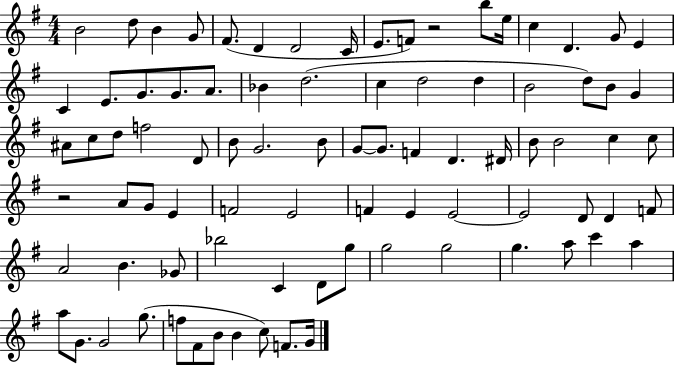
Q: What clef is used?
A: treble